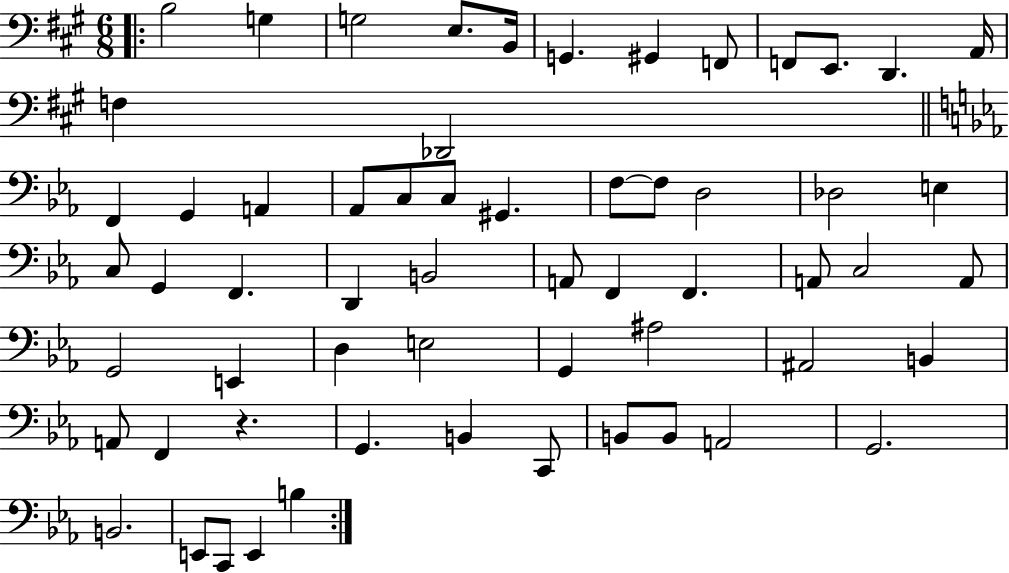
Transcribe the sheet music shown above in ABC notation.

X:1
T:
M:6/8
L:1/8
K:A clef=bass
|: B,4 =G,2 | =G,4 E,3/2 B,,/2 | =G,,3 ^G,,2 =F,, | =F,, E,,3/2 D,,3 A,,/2 |
=F,2 _D,,4 ||
K:Cm clef=bass
F,,2 G,,2 =A,,2 | A,, C, C, ^G,,3 | F,- F, D,4 | _D,4 =E,2 |
C, G,,2 F,,3 | D,,2 =B,,4 | =A,, F,,2 F,,3 | =A,, C,4 =A,, |
G,,4 =E,,2 | D,2 =E,4 | G,,2 ^A,4 | ^A,,4 =B,,2 |
=A,, F,,2 z3 | G,,3 =B,,2 C,, | =B,, =B,, =A,,4 | G,,6 |
=B,,6 | =E,, C,, =E,,2 =B,2 :|